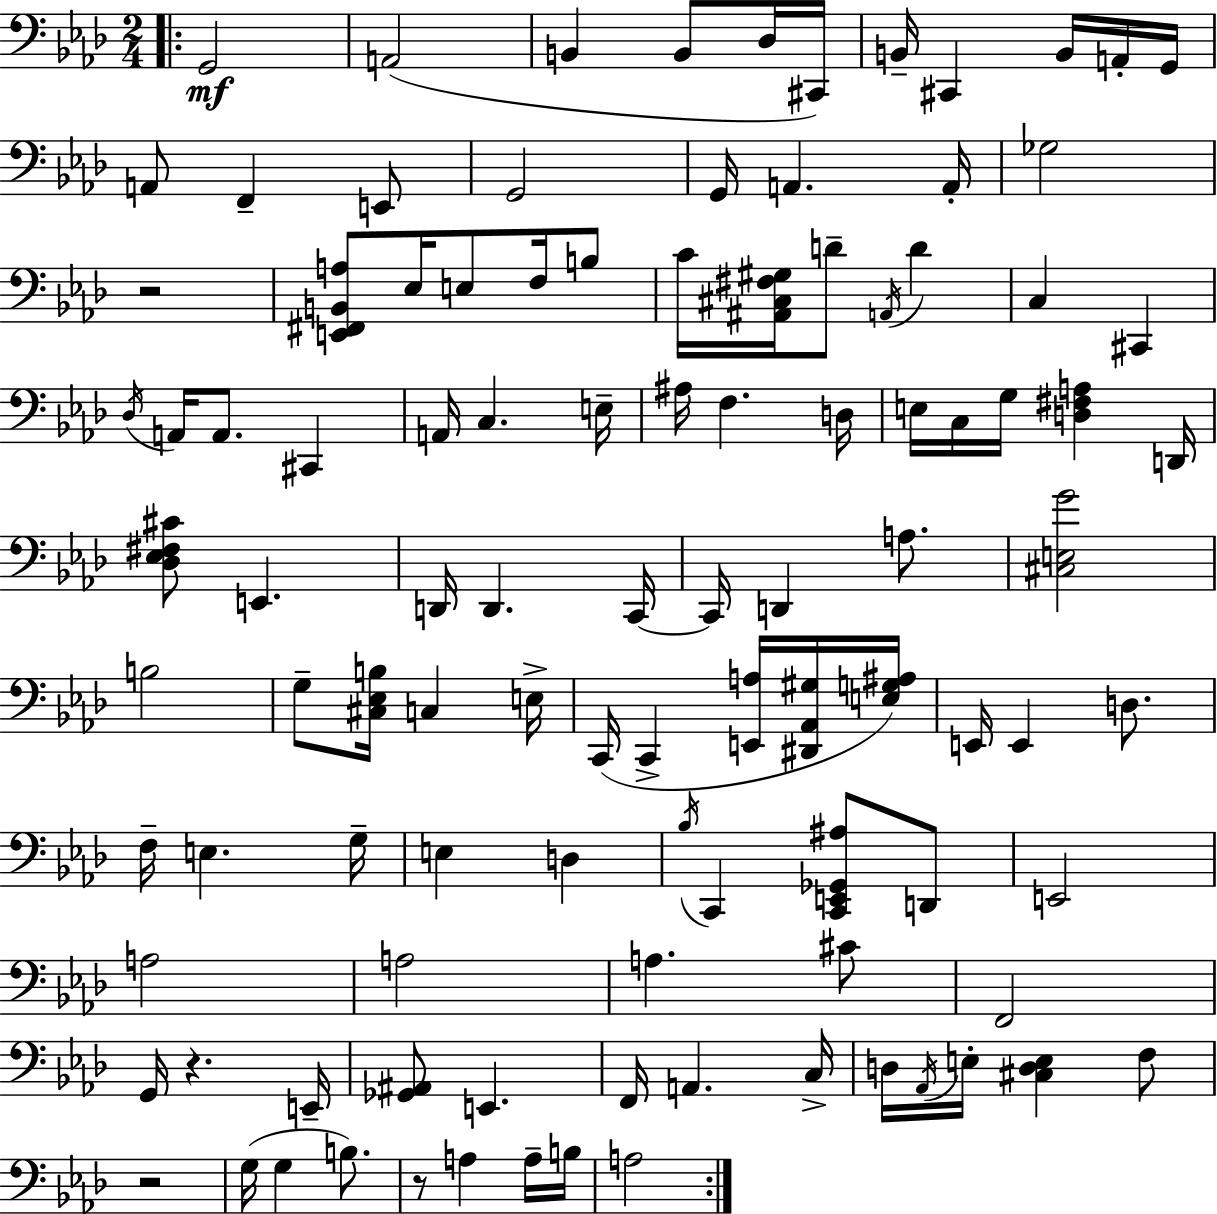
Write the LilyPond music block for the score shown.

{
  \clef bass
  \numericTimeSignature
  \time 2/4
  \key f \minor
  \repeat volta 2 { \bar ".|:" g,2\mf | a,2( | b,4 b,8 des16 cis,16) | b,16-- cis,4 b,16 a,16-. g,16 | \break a,8 f,4-- e,8 | g,2 | g,16 a,4. a,16-. | ges2 | \break r2 | <e, fis, b, a>8 ees16 e8 f16 b8 | c'16 <ais, cis fis gis>16 d'8-- \acciaccatura { a,16 } d'4 | c4 cis,4 | \break \acciaccatura { des16 } a,16 a,8. cis,4 | a,16 c4. e16-- | ais16 f4. d16 | e16 c16 g16 <d fis a>4 d,16 | \break <des ees fis cis'>8 e,4. | d,16 d,4. c,16~ | c,16 d,4 a8. | <cis e g'>2 | \break b2 | g8-- <cis ees b>16 c4 e16-> | c,16( c,4-> <e, a>16 <dis, aes, gis>16 <e g ais>16) | e,16 e,4 d8. | \break f16-- e4. g16-- | e4 d4 | \acciaccatura { bes16 } c,4 <c, e, ges, ais>8 d,8 | e,2 | \break a2 | a2 | a4. cis'8 | f,2 | \break g,16 r4. e,16-- | <ges, ais,>8 e,4. | f,16 a,4. c16-> | d16 \acciaccatura { aes,16 } e16-. <cis d e>4 f8 | \break r2 | g16( g4 b8.) | r8 a4 a16-- b16 | a2 | \break }
}